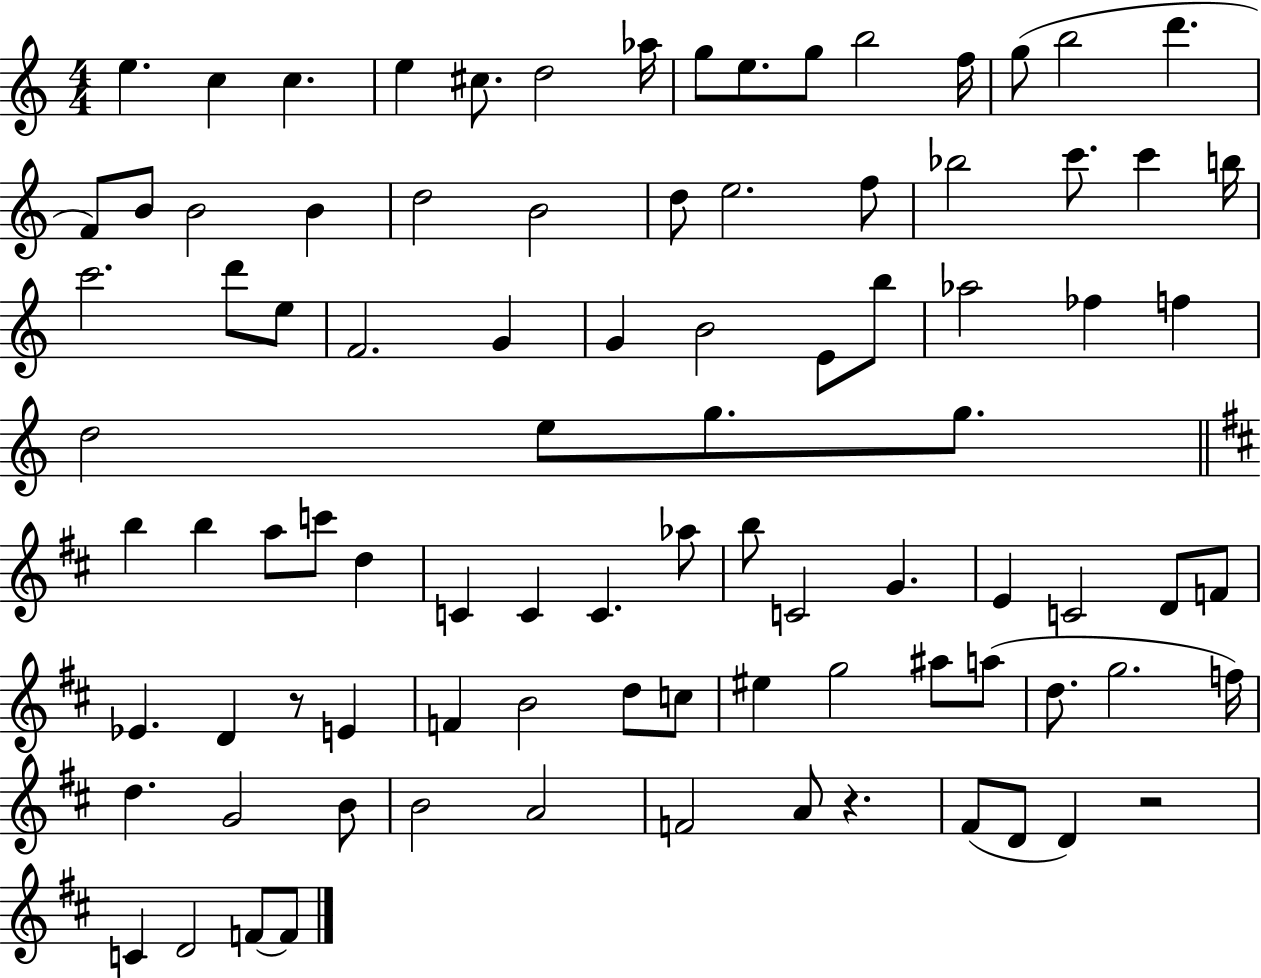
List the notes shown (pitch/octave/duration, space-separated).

E5/q. C5/q C5/q. E5/q C#5/e. D5/h Ab5/s G5/e E5/e. G5/e B5/h F5/s G5/e B5/h D6/q. F4/e B4/e B4/h B4/q D5/h B4/h D5/e E5/h. F5/e Bb5/h C6/e. C6/q B5/s C6/h. D6/e E5/e F4/h. G4/q G4/q B4/h E4/e B5/e Ab5/h Fb5/q F5/q D5/h E5/e G5/e. G5/e. B5/q B5/q A5/e C6/e D5/q C4/q C4/q C4/q. Ab5/e B5/e C4/h G4/q. E4/q C4/h D4/e F4/e Eb4/q. D4/q R/e E4/q F4/q B4/h D5/e C5/e E#5/q G5/h A#5/e A5/e D5/e. G5/h. F5/s D5/q. G4/h B4/e B4/h A4/h F4/h A4/e R/q. F#4/e D4/e D4/q R/h C4/q D4/h F4/e F4/e